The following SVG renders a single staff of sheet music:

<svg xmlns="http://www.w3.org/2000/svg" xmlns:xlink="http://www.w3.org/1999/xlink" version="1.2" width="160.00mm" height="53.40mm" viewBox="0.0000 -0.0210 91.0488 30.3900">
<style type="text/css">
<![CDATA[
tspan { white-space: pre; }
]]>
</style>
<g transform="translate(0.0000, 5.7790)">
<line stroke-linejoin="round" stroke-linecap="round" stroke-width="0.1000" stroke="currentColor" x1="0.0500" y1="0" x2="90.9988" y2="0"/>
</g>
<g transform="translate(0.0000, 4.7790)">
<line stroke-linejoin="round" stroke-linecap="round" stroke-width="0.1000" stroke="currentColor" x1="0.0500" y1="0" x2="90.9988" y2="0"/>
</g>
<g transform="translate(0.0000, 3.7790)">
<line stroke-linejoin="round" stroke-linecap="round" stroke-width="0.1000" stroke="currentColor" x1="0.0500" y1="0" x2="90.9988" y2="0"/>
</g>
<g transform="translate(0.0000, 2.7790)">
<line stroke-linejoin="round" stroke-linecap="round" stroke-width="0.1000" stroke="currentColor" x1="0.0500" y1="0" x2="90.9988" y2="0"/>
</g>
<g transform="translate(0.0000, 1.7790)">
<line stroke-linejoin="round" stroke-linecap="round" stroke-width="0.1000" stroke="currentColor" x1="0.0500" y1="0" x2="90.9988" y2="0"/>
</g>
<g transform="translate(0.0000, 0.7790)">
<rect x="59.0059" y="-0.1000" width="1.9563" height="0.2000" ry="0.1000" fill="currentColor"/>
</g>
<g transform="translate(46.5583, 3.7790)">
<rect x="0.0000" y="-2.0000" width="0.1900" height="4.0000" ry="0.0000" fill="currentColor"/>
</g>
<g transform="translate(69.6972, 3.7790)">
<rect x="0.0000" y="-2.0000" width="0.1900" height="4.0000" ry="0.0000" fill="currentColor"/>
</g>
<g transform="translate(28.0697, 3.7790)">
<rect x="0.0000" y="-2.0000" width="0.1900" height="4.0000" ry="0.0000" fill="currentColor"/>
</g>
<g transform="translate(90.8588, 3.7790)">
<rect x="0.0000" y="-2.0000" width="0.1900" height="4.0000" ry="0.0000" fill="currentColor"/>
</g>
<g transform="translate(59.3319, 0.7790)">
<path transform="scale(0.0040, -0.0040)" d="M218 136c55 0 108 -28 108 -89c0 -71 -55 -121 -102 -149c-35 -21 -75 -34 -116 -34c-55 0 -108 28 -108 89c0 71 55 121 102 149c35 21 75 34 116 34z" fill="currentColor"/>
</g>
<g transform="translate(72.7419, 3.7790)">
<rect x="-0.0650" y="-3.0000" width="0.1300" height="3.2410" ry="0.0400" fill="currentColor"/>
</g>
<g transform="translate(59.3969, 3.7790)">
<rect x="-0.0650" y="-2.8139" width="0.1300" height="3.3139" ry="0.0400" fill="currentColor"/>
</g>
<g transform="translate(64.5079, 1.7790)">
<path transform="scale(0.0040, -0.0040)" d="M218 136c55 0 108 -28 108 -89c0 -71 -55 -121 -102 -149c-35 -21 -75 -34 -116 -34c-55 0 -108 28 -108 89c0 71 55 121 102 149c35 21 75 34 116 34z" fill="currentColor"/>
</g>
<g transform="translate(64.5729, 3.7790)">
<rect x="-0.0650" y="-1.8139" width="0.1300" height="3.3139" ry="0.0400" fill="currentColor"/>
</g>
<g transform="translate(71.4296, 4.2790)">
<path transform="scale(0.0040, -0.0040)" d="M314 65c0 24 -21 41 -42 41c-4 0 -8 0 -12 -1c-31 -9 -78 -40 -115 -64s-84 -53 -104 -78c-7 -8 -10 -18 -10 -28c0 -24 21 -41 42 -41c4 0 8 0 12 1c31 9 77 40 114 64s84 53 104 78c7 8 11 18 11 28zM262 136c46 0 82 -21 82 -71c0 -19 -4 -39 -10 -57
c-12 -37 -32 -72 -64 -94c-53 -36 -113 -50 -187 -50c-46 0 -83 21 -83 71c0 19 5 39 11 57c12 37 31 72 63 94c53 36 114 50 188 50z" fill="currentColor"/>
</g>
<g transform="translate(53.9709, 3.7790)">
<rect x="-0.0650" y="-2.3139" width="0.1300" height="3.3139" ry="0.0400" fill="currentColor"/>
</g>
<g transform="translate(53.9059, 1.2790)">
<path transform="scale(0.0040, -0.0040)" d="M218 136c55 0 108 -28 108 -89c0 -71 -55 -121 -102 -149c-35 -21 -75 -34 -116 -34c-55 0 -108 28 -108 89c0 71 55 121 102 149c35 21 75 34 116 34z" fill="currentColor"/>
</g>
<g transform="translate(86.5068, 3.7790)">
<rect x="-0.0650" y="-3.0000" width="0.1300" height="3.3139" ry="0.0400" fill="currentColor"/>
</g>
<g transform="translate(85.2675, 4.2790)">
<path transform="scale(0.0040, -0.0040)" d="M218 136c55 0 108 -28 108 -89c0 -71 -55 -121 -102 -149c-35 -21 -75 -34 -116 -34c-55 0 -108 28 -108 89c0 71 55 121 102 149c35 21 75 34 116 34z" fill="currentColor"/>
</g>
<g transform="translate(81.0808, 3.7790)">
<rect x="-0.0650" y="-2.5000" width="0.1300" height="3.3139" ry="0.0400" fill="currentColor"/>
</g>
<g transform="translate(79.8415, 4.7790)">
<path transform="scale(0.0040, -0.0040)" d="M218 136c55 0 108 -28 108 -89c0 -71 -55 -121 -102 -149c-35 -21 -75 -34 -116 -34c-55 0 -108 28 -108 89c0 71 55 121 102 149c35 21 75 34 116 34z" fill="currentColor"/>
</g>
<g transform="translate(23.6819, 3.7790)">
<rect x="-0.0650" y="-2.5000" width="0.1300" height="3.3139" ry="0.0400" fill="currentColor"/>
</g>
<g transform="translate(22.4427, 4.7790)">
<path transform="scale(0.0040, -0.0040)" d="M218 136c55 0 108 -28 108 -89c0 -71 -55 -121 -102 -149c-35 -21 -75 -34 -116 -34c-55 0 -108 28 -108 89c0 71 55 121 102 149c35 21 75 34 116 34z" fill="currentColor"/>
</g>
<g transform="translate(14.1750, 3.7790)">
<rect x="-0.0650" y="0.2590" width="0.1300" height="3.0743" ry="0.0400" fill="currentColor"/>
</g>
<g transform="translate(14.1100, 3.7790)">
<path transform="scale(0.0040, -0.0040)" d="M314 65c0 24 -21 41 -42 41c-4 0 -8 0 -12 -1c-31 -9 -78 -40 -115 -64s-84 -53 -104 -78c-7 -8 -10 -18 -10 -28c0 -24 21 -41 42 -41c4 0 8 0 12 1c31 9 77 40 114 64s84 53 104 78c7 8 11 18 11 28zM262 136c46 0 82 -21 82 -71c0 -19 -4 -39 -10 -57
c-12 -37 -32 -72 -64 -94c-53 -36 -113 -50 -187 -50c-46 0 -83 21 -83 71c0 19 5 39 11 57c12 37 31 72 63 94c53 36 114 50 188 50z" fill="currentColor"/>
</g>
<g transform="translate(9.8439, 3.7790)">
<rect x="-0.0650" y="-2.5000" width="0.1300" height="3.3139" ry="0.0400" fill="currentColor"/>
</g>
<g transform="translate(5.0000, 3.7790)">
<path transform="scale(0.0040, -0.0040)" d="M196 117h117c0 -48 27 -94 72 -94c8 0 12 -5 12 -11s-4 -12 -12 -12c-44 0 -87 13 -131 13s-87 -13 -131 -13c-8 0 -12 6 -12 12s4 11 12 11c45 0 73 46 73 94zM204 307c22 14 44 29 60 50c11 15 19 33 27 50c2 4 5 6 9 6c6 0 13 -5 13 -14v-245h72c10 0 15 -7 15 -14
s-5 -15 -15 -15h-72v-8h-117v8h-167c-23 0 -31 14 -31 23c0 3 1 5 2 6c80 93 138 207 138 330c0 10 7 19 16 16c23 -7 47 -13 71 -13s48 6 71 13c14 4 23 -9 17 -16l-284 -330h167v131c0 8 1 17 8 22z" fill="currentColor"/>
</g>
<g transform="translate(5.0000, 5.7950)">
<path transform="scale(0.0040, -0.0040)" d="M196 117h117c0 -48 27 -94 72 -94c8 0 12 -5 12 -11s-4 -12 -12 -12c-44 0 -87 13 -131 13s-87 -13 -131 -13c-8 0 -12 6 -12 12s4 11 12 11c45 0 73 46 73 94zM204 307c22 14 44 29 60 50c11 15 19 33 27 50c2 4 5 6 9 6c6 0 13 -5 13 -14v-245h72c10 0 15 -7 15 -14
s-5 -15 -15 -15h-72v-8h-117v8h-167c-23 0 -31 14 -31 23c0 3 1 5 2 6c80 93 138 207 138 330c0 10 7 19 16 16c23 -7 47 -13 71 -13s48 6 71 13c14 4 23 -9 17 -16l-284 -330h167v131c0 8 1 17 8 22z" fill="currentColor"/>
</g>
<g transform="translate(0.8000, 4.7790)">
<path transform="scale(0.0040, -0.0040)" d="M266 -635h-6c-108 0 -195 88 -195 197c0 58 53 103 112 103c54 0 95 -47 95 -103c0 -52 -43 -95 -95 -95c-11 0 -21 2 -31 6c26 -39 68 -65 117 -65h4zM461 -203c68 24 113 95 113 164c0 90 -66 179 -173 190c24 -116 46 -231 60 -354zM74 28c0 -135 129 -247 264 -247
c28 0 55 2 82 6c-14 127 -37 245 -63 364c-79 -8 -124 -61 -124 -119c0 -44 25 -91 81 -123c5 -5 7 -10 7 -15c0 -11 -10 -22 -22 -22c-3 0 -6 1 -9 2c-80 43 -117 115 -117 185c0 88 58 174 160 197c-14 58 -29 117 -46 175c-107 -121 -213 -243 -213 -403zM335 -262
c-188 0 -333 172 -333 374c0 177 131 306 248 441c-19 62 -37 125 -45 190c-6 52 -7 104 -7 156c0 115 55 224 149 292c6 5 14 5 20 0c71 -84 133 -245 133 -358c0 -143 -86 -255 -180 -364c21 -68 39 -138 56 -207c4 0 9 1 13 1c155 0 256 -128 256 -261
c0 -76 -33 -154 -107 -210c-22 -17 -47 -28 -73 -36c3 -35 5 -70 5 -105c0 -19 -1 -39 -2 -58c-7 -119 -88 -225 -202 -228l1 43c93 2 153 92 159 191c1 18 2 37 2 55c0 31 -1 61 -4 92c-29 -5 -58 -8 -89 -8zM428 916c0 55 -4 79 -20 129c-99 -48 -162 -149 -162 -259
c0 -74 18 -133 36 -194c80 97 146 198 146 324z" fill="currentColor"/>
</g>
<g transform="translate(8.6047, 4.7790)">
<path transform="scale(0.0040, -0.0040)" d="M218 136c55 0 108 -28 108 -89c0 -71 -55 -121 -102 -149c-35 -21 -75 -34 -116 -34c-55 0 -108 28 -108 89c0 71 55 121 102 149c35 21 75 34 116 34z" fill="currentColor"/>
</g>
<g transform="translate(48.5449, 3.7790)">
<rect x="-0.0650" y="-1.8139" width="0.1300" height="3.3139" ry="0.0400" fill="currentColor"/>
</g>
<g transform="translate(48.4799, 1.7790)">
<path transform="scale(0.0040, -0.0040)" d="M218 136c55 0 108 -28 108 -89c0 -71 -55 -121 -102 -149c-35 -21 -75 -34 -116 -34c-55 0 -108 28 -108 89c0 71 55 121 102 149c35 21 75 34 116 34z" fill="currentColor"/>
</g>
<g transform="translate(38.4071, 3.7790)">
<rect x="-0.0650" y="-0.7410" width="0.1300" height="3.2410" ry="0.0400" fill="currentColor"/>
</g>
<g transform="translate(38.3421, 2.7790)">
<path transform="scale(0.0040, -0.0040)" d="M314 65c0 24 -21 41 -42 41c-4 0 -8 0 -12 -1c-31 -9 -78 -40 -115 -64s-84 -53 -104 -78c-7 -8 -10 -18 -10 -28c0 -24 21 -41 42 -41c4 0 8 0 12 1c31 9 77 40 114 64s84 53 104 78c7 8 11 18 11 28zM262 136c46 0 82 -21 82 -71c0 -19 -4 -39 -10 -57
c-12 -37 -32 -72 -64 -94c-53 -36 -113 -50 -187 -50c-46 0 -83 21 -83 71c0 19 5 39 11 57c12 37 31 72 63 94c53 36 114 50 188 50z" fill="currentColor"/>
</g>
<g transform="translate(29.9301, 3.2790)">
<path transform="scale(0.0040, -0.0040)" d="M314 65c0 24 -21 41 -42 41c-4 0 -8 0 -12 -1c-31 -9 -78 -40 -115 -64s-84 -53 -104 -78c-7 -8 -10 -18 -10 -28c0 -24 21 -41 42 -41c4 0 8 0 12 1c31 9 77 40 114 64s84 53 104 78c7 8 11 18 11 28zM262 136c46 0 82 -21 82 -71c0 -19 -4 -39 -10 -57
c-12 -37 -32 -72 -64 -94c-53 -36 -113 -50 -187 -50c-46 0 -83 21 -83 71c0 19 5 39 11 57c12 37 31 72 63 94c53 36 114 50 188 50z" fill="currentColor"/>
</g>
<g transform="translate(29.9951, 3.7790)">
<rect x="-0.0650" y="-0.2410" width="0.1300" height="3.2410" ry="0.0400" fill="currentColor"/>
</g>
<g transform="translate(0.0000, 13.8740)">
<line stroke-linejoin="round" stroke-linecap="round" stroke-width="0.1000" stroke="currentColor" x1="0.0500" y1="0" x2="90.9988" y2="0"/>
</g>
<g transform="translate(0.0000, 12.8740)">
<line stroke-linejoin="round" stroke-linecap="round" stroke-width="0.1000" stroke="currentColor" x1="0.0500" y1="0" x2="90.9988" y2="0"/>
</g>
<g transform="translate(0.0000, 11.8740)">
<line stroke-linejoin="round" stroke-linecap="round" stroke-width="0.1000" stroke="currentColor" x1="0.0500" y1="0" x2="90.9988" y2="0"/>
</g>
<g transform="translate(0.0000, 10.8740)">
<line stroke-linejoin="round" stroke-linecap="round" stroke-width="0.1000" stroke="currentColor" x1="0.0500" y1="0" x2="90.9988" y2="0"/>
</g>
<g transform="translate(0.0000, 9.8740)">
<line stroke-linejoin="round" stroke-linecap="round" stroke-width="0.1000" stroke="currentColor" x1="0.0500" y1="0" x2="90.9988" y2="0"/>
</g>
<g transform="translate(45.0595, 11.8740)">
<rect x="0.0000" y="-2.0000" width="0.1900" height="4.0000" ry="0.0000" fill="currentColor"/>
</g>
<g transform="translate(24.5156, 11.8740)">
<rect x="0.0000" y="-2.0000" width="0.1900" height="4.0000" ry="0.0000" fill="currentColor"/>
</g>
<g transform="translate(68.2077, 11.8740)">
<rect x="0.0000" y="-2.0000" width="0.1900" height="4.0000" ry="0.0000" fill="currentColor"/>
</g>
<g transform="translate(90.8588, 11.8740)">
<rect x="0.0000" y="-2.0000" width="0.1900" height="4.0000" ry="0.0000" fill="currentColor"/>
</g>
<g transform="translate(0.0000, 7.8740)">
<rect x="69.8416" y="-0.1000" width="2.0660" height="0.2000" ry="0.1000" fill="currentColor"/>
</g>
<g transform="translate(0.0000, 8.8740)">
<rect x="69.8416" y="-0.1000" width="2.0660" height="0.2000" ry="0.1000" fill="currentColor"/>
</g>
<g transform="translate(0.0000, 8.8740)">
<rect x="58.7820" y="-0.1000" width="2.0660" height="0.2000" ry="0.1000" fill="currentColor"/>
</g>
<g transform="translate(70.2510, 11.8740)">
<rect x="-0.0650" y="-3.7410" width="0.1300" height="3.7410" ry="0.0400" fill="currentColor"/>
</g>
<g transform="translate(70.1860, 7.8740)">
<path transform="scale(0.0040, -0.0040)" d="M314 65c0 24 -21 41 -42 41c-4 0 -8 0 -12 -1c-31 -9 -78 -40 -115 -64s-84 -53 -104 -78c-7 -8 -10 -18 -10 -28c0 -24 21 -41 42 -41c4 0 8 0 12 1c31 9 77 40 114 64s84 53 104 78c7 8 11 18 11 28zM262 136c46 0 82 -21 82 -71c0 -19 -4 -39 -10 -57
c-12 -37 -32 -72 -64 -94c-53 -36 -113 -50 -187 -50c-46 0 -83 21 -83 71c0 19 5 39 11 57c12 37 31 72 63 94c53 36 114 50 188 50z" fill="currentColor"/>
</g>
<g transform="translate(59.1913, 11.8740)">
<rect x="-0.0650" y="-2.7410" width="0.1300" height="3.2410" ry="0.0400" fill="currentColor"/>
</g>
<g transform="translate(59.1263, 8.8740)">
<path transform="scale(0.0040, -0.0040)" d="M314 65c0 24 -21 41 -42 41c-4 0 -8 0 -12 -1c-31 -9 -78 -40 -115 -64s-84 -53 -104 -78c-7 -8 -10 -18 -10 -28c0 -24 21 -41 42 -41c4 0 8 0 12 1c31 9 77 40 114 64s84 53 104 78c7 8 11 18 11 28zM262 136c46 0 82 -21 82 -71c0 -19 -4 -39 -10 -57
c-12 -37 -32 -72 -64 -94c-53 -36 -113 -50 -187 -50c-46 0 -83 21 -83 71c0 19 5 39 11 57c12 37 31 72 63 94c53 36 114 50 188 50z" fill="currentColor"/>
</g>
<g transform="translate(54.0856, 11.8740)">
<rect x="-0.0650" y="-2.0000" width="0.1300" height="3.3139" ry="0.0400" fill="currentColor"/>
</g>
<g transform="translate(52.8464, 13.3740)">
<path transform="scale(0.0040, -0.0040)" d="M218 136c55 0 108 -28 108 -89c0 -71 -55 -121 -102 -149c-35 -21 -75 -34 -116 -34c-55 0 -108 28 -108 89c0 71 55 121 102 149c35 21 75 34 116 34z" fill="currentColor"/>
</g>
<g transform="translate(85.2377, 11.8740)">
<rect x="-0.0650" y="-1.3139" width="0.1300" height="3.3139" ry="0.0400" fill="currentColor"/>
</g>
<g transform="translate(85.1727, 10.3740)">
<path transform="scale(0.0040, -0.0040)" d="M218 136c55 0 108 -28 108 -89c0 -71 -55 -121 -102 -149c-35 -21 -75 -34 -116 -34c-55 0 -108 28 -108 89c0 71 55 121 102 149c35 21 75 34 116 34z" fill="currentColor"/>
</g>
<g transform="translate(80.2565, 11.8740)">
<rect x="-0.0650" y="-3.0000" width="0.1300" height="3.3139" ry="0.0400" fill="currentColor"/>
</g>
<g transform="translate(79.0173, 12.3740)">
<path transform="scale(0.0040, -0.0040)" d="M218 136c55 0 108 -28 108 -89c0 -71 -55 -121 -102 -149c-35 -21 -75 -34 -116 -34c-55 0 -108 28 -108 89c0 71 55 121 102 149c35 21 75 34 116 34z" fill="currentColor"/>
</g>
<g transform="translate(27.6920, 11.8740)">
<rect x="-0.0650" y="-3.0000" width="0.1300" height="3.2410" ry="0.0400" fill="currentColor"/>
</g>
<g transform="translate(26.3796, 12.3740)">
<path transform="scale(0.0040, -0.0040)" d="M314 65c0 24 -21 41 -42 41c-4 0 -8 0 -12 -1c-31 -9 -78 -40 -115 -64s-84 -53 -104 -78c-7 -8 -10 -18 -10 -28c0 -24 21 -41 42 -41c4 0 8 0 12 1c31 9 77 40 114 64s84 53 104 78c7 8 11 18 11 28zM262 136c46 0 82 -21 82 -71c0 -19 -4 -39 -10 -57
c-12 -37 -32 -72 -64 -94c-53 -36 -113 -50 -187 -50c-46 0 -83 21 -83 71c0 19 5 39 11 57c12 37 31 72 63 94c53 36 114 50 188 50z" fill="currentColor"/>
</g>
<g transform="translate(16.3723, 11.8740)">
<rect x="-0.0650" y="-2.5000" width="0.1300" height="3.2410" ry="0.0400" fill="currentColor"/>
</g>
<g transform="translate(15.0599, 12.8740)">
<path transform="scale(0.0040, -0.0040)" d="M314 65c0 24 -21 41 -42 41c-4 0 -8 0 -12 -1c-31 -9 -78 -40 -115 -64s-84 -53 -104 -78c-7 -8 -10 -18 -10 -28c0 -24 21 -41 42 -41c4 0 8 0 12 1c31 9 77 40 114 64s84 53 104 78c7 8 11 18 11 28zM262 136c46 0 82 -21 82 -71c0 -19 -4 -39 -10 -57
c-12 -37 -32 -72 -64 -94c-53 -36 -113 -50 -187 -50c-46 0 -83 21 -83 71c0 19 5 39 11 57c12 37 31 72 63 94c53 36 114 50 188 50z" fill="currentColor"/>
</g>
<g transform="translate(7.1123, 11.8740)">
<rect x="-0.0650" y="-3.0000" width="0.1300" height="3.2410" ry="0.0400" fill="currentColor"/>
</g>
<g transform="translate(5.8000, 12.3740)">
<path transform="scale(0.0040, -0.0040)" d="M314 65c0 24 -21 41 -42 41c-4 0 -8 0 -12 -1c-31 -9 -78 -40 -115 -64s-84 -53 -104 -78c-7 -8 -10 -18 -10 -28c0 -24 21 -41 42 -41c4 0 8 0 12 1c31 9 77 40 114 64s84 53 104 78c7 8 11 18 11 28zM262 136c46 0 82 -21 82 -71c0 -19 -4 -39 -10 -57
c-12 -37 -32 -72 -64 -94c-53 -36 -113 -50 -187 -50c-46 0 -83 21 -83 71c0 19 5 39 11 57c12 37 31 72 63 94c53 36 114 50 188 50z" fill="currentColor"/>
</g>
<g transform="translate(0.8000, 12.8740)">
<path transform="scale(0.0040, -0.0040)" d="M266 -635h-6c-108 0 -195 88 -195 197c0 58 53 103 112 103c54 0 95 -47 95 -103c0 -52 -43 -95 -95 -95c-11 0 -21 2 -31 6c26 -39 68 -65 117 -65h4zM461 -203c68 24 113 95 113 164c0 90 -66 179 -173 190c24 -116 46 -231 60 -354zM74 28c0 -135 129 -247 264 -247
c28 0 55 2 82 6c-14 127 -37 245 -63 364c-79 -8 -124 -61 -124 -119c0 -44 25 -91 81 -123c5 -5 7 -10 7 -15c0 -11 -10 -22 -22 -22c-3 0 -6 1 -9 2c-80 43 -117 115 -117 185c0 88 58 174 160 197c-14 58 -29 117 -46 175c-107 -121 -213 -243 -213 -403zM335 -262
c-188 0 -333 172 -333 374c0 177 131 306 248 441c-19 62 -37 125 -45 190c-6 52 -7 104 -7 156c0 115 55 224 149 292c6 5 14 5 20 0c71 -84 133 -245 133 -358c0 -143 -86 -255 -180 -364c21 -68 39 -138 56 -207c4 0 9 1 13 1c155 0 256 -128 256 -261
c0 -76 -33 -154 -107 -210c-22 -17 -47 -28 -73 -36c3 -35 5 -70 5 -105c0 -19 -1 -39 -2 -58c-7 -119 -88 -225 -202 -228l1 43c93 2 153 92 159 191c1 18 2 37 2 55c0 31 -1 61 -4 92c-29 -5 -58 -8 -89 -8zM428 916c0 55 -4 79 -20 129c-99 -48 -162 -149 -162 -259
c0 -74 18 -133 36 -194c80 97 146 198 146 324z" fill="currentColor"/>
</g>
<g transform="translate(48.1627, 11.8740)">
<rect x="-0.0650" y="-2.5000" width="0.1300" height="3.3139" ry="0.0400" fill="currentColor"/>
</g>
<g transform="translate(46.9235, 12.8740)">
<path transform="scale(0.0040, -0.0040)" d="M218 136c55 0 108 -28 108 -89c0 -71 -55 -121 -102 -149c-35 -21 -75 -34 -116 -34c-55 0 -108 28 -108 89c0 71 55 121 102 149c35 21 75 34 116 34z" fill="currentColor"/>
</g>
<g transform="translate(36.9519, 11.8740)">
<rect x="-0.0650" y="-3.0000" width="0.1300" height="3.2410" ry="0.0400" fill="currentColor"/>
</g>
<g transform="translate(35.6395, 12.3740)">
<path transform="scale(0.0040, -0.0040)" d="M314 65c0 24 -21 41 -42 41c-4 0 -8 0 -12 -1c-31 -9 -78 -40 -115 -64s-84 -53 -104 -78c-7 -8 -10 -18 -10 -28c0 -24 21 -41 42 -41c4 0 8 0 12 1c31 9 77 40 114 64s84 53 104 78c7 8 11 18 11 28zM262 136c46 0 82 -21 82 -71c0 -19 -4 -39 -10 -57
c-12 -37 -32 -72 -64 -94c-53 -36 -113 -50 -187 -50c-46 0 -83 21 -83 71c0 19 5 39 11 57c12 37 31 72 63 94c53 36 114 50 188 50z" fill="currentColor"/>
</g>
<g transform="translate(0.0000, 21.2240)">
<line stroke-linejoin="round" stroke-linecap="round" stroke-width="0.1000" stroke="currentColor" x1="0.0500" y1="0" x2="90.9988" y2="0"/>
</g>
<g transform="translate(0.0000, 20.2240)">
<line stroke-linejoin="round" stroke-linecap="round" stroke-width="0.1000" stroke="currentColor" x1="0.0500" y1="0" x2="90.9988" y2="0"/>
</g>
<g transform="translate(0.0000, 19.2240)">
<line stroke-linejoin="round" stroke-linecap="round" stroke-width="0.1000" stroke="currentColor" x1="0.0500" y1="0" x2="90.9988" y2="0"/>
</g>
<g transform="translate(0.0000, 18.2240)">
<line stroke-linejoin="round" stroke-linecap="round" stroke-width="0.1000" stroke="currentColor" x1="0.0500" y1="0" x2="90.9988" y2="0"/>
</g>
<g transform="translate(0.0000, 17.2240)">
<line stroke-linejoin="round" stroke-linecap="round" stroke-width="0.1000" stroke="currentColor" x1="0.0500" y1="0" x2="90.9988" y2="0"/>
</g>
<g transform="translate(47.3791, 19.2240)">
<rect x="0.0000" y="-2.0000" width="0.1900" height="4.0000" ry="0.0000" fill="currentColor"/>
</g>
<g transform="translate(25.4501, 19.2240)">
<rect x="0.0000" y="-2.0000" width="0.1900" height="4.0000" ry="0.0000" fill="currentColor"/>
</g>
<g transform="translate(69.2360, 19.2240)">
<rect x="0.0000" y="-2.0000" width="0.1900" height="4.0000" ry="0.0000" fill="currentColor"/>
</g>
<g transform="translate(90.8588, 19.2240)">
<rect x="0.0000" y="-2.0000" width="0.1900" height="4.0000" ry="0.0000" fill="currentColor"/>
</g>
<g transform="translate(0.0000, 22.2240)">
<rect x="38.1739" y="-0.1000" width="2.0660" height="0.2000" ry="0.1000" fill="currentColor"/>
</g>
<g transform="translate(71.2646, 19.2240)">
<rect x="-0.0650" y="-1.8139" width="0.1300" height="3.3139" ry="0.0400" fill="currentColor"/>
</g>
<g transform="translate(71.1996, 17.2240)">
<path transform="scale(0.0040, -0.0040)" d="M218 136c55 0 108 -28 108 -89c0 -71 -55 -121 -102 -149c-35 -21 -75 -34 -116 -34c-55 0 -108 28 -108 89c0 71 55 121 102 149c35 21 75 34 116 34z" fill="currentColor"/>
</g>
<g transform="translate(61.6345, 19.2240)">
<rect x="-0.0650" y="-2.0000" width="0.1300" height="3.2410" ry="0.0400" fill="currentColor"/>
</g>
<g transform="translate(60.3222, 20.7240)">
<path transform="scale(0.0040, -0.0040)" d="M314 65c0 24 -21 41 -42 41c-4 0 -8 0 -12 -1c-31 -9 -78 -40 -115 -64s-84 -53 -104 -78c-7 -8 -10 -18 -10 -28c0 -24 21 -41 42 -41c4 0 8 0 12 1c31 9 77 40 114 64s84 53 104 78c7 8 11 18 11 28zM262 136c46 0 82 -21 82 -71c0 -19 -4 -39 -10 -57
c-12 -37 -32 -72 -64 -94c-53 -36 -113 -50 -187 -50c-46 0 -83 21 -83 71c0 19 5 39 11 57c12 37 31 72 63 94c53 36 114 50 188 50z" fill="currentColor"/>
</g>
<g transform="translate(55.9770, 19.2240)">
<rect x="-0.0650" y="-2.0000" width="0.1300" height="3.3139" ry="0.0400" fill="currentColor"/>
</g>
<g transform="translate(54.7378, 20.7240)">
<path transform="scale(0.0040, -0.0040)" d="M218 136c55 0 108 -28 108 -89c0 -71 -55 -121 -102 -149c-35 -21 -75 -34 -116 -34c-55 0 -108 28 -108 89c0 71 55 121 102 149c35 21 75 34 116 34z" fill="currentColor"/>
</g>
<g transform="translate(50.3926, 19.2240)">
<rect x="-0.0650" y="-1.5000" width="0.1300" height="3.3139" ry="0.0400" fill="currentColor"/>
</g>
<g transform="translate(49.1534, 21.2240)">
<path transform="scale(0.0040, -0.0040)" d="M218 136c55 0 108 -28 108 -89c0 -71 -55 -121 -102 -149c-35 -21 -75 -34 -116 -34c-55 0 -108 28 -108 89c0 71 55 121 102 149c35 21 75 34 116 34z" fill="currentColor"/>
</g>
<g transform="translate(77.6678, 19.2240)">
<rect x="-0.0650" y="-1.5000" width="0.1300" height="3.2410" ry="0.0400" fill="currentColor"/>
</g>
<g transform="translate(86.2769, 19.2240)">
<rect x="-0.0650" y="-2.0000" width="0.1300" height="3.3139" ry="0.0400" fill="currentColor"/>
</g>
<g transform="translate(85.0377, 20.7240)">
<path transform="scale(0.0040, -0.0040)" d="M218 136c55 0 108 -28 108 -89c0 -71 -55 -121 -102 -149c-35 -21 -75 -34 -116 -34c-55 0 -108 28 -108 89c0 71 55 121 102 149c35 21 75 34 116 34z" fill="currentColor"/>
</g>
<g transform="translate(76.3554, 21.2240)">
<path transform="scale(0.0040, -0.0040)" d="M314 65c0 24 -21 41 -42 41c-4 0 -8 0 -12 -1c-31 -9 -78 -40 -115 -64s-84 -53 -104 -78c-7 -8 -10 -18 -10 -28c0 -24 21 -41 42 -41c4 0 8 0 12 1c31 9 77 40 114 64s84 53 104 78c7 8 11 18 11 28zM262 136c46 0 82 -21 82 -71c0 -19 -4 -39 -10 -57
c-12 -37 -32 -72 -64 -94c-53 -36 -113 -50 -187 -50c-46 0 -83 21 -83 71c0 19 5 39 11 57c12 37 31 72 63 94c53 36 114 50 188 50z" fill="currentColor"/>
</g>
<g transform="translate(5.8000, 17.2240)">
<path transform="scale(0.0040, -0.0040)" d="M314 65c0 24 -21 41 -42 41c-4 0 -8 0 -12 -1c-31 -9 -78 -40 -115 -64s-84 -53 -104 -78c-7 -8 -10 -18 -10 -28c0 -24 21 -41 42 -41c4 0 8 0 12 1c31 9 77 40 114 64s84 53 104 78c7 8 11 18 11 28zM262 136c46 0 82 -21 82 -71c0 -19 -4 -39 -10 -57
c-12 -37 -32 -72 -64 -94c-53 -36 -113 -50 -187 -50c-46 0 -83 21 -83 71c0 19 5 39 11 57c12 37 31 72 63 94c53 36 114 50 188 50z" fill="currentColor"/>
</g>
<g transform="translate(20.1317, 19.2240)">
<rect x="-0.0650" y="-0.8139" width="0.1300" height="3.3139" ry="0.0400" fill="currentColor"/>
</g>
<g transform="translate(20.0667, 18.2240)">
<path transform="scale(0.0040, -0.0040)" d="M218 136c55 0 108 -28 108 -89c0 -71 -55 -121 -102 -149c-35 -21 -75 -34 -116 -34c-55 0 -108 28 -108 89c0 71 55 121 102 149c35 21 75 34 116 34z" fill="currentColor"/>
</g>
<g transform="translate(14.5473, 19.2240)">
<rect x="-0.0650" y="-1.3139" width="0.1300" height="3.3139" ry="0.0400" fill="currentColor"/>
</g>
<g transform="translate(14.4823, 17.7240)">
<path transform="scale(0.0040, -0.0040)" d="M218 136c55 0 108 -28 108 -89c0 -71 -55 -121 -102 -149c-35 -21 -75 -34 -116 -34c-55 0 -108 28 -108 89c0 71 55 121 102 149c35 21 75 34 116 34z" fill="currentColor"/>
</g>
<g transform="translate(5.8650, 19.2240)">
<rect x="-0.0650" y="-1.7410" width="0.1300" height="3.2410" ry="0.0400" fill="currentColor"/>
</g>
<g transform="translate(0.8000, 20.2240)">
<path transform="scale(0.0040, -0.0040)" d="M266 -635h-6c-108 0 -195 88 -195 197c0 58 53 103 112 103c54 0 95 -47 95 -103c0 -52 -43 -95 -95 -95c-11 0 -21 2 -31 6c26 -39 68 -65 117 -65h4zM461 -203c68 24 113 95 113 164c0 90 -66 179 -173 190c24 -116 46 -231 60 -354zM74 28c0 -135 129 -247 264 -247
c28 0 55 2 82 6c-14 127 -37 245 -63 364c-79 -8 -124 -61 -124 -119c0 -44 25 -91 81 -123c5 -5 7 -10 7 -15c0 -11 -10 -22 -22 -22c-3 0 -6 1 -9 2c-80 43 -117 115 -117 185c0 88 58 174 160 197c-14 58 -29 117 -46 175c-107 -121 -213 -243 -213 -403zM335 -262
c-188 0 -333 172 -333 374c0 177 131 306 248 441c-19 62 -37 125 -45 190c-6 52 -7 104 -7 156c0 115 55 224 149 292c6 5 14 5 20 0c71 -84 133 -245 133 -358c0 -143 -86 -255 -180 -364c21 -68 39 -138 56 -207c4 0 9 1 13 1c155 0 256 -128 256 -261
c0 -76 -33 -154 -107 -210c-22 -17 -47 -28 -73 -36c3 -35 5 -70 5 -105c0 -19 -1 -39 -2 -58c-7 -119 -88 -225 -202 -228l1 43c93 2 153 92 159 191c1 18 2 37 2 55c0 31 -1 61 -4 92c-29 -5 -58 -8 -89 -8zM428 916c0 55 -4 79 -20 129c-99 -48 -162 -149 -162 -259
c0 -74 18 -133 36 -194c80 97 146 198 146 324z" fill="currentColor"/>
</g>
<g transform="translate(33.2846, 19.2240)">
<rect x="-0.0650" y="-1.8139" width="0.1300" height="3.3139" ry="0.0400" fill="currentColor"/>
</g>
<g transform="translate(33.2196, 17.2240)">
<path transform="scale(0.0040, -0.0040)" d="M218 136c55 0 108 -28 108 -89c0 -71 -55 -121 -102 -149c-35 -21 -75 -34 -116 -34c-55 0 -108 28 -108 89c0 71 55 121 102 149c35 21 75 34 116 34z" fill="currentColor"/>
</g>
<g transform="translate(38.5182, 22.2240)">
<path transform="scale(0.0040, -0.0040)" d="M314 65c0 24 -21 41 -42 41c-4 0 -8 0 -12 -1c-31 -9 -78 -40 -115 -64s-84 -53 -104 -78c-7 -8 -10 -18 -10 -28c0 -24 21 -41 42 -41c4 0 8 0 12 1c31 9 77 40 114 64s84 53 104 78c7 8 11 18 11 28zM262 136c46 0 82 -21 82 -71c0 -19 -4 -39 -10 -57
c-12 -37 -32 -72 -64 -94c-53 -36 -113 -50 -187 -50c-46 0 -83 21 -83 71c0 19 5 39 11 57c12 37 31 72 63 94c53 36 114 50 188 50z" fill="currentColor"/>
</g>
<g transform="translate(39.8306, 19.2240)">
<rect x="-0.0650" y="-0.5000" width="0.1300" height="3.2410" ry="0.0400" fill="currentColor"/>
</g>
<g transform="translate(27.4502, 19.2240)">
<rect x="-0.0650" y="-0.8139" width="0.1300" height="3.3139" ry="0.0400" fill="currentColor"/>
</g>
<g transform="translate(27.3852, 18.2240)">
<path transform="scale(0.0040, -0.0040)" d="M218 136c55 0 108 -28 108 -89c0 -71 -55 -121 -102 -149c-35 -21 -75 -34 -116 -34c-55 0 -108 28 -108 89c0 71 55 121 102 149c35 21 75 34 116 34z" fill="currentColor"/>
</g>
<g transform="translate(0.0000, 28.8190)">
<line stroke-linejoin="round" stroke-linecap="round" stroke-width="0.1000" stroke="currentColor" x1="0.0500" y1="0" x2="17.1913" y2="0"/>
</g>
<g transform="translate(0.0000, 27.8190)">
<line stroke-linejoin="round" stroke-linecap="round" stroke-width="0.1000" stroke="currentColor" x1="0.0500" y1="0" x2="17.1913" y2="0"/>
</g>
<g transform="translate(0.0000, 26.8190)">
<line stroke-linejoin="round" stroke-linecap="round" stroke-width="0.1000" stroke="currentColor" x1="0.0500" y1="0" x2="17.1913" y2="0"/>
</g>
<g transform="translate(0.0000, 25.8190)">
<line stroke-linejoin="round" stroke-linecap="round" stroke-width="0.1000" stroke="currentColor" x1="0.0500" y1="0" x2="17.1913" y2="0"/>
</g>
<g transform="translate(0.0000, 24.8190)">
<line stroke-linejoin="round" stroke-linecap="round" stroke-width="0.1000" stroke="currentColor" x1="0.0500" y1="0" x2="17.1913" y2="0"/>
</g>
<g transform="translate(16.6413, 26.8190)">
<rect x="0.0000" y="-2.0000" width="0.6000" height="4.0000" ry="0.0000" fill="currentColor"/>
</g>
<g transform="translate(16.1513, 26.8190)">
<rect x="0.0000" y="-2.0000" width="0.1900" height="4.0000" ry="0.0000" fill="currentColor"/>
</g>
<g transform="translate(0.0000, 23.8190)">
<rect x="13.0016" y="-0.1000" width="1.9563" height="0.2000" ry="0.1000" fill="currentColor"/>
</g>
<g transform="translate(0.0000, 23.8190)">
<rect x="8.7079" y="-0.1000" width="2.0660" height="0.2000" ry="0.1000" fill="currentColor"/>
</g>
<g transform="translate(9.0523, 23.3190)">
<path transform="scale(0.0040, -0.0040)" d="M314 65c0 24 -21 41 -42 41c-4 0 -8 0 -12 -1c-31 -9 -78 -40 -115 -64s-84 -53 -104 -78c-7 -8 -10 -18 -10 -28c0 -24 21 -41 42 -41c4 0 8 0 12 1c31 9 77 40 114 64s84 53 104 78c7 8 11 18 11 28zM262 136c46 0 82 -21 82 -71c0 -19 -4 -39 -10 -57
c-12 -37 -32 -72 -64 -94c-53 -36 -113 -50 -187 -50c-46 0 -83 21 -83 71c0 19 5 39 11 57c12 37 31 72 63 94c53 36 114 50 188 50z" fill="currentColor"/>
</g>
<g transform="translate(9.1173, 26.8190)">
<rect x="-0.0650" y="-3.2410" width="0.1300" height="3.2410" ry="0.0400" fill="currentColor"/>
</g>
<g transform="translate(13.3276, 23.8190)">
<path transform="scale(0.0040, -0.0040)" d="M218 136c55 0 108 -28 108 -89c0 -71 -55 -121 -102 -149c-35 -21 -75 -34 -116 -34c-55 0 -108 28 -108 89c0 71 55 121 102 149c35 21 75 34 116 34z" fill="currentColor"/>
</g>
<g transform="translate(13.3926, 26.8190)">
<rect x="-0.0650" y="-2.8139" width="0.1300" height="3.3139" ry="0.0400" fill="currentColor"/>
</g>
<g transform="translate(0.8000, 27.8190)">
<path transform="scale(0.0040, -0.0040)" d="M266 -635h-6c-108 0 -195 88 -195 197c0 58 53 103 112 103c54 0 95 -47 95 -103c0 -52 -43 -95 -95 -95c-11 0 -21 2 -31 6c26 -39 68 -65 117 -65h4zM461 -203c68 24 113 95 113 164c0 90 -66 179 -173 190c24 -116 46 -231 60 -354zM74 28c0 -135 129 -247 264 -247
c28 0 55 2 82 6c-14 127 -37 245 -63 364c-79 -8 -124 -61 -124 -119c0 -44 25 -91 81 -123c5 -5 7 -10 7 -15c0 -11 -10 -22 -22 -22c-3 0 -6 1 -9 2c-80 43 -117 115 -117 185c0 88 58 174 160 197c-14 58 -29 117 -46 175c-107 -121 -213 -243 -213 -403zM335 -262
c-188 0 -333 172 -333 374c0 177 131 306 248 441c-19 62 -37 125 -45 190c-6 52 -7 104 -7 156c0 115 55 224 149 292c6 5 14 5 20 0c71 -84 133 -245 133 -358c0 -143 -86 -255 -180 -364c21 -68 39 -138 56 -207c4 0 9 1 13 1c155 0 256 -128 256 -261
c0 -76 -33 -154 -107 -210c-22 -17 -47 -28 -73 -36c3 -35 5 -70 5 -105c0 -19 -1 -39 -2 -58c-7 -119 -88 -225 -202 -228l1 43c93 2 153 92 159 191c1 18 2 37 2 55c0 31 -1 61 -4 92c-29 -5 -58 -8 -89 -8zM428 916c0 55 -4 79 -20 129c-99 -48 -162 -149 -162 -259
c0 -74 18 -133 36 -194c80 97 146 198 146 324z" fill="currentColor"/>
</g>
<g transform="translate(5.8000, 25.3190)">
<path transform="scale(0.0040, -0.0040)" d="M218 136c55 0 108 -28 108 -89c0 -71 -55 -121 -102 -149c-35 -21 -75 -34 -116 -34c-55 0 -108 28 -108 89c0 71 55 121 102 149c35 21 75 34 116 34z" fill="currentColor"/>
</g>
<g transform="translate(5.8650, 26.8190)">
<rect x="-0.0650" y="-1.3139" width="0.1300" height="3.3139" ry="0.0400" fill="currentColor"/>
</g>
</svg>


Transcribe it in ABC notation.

X:1
T:
M:4/4
L:1/8
K:C
G2 B4 G2 | c4 d4 | f2 g2 a2 f2 | A4 G2 A2 |
A4 G4 | A4 A4 | G2 F2 a4 | c'4 A2 e2 |
f4 e2 d2 | d2 f2 C4 | E2 F2 F4 | f2 E4 F2 |
e2 b4 a2 |]